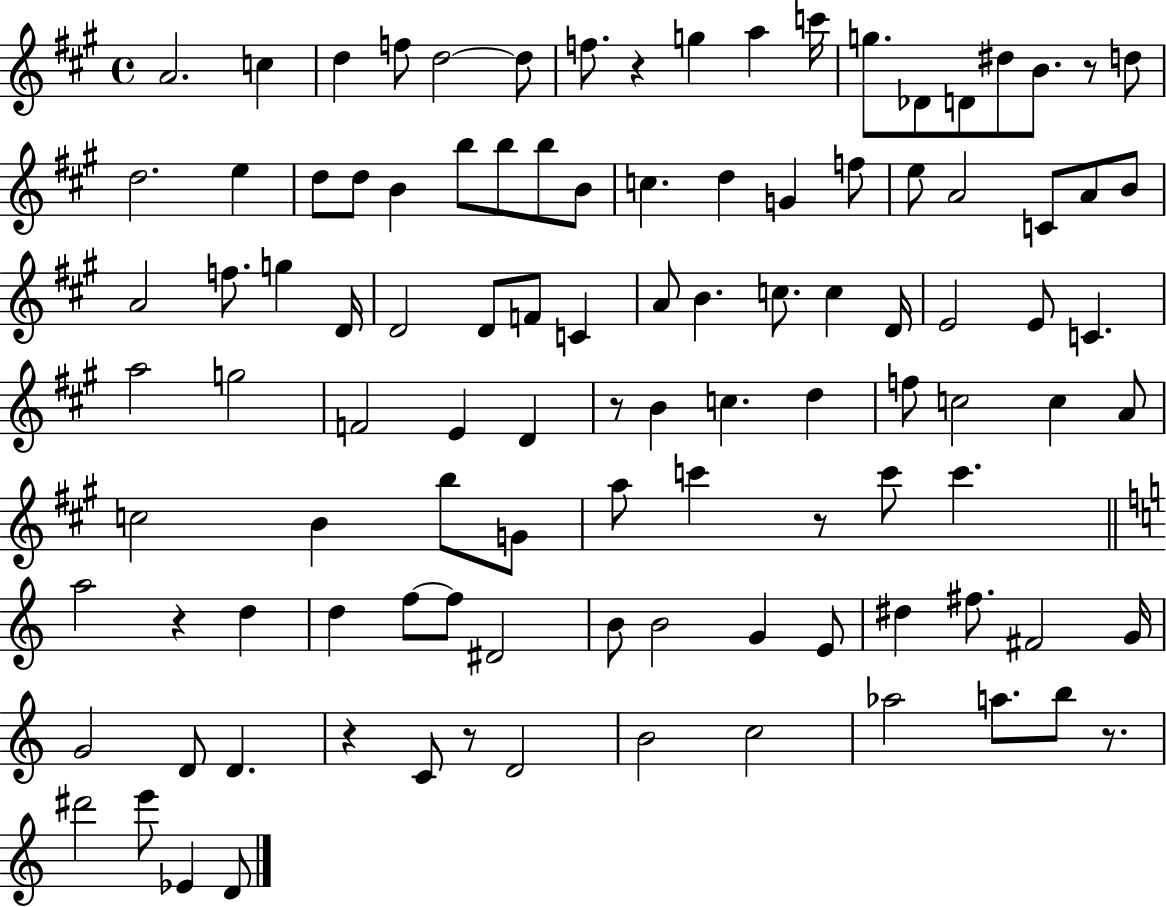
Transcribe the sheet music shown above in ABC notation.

X:1
T:
M:C
L:1/8
K:A
A6 =c2 | d2 =f d4- d | =f3/2 z2 =g2 a2 =c'/2 | =g3/2 _D =D ^d B3/2 z =d |
d6 e2 | d d B2 b b b B | =c3 d2 =G2 =f | e A4 =C A B |
A4 =f3/2 =g2 D/2 | D4 D =F =C2 | A B3 =c3/2 =c2 D/2 | E4 E =C3 |
a4 =g4 | =F4 E2 D2 | z B2 =c3 d2 | =f =c4 =c2 A |
=c4 B2 b =G | a =c'2 z =c' =c'3 ||
K:Am
a4 z2 d2 | d2 f- f ^D4 | B B4 G2 E | ^d2 ^f3/2 ^F4 G/2 |
G4 D D3 | z2 C z D4 | B4 c4 | _a4 =a3/2 b z3/2 |
^d'4 e' _E2 =D |]